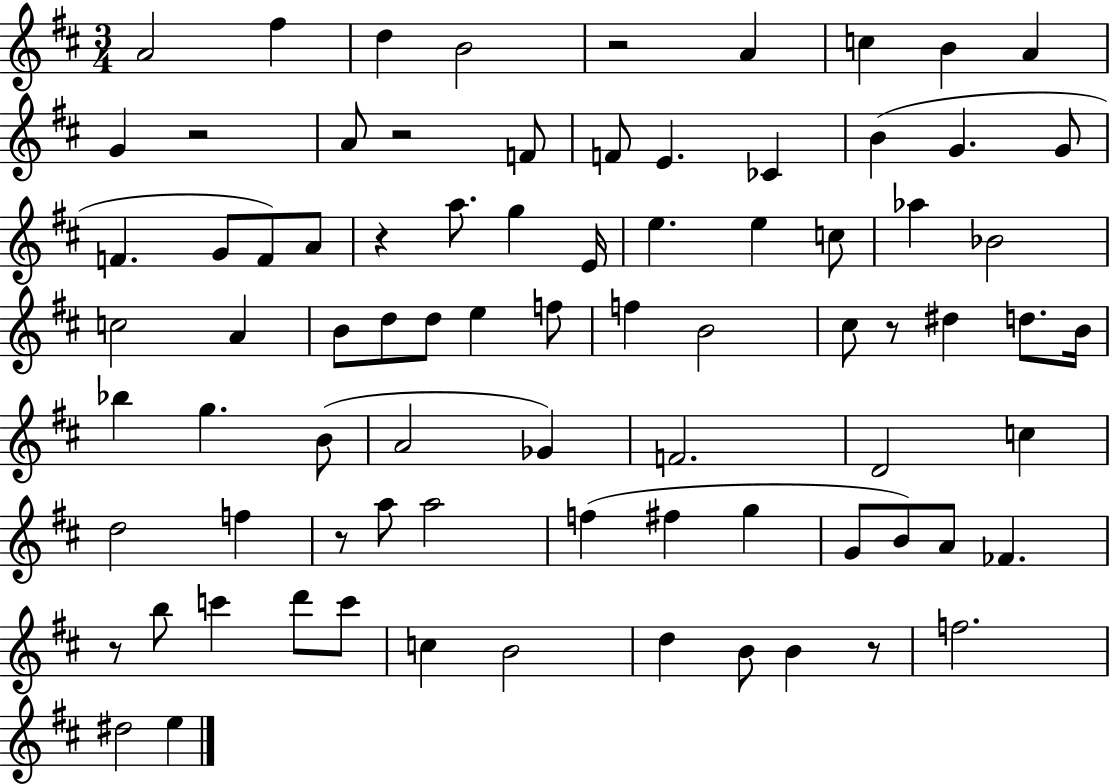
{
  \clef treble
  \numericTimeSignature
  \time 3/4
  \key d \major
  a'2 fis''4 | d''4 b'2 | r2 a'4 | c''4 b'4 a'4 | \break g'4 r2 | a'8 r2 f'8 | f'8 e'4. ces'4 | b'4( g'4. g'8 | \break f'4. g'8 f'8) a'8 | r4 a''8. g''4 e'16 | e''4. e''4 c''8 | aes''4 bes'2 | \break c''2 a'4 | b'8 d''8 d''8 e''4 f''8 | f''4 b'2 | cis''8 r8 dis''4 d''8. b'16 | \break bes''4 g''4. b'8( | a'2 ges'4) | f'2. | d'2 c''4 | \break d''2 f''4 | r8 a''8 a''2 | f''4( fis''4 g''4 | g'8 b'8) a'8 fes'4. | \break r8 b''8 c'''4 d'''8 c'''8 | c''4 b'2 | d''4 b'8 b'4 r8 | f''2. | \break dis''2 e''4 | \bar "|."
}